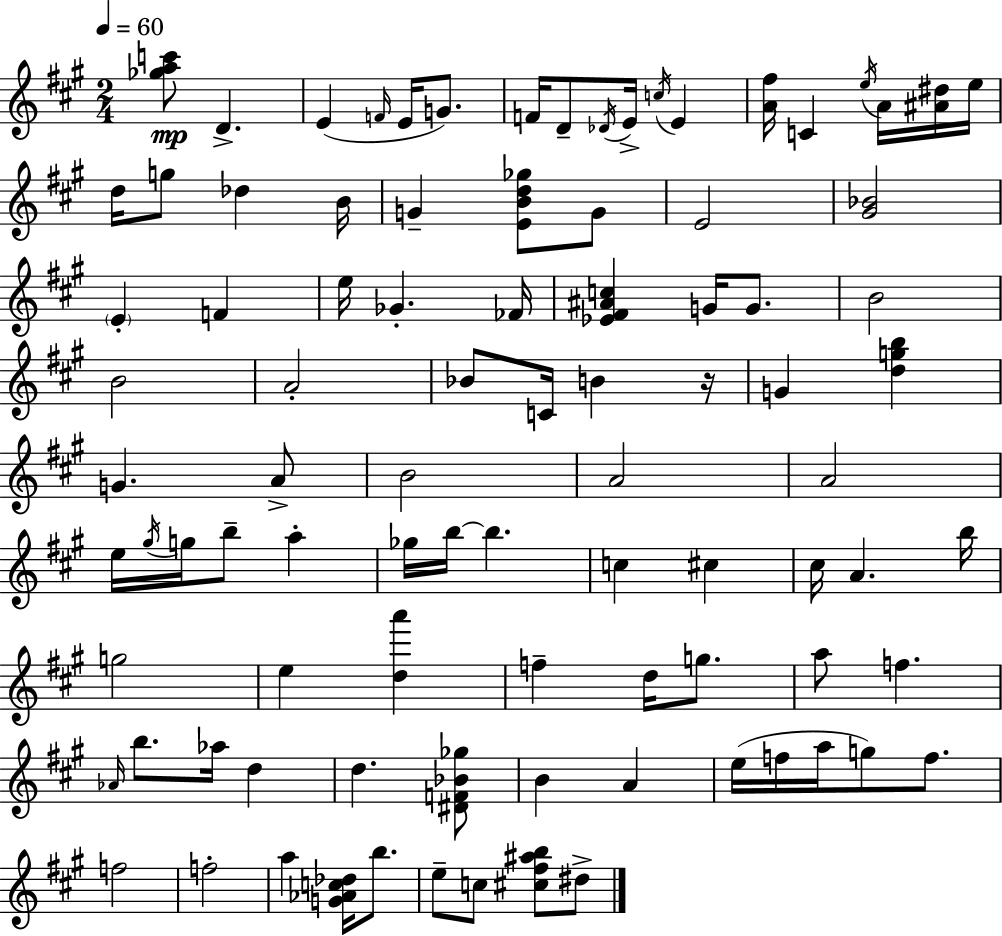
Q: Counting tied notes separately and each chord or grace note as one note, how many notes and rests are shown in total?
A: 92